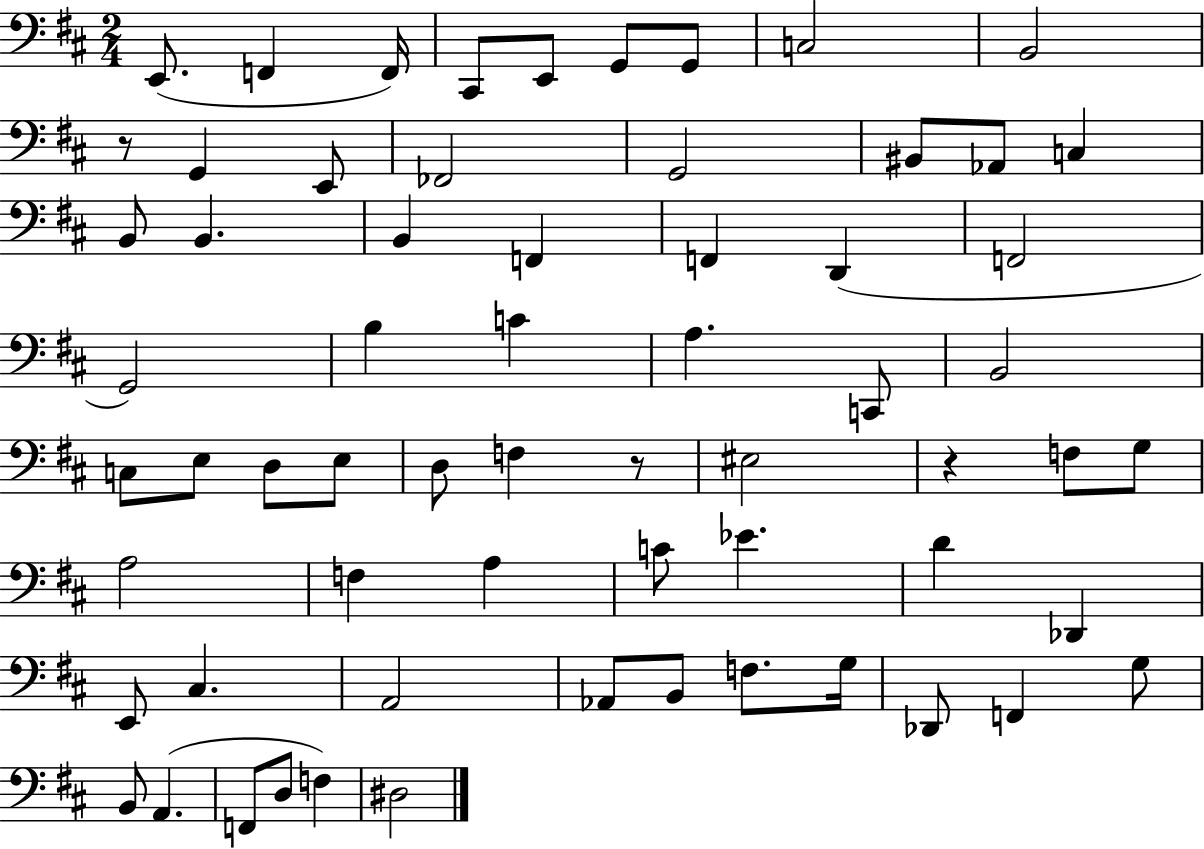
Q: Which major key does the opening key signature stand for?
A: D major